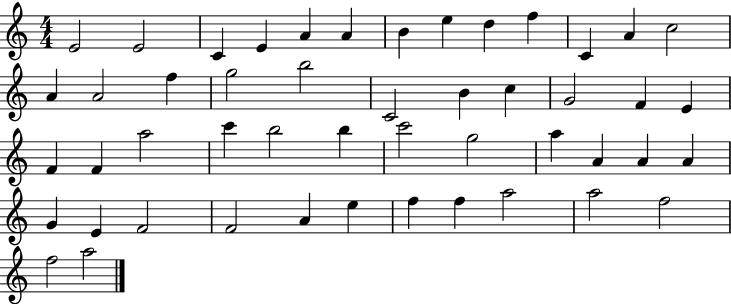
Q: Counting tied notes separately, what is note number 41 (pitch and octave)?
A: A4